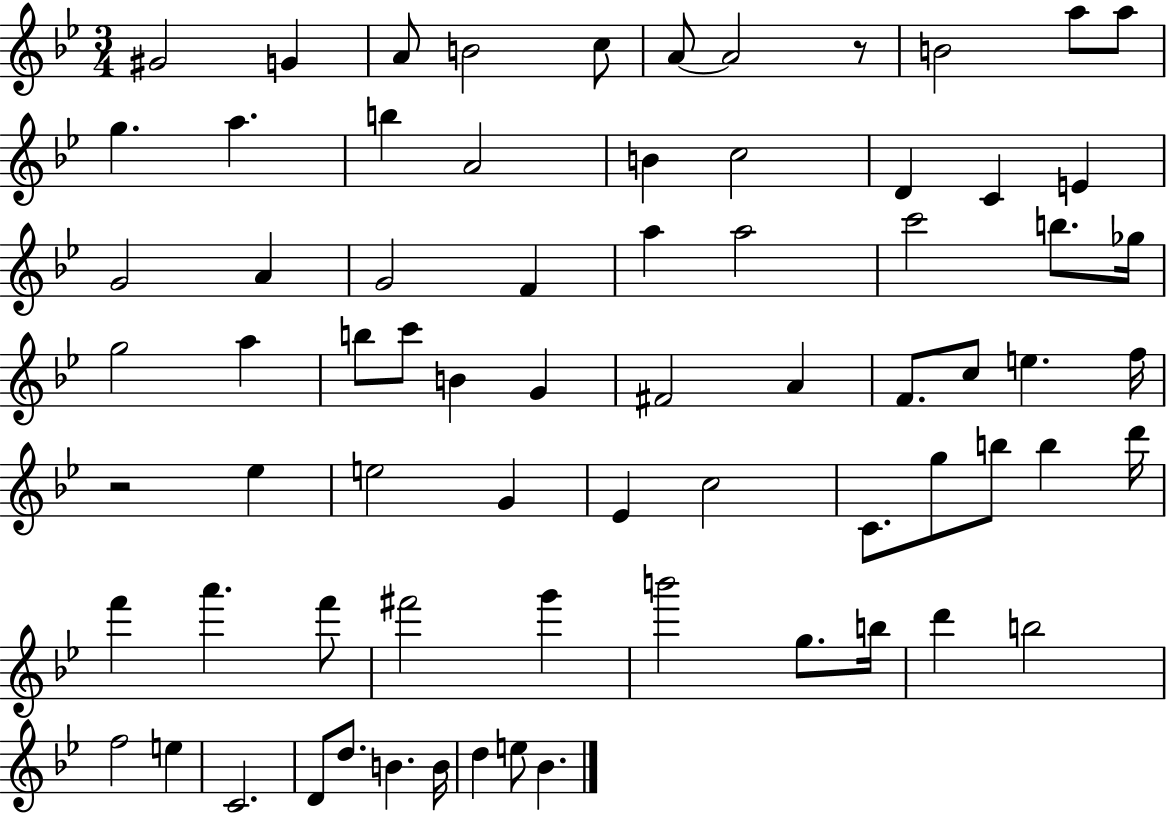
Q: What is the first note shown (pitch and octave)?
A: G#4